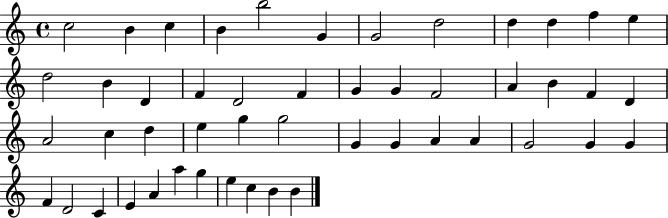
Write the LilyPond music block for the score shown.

{
  \clef treble
  \time 4/4
  \defaultTimeSignature
  \key c \major
  c''2 b'4 c''4 | b'4 b''2 g'4 | g'2 d''2 | d''4 d''4 f''4 e''4 | \break d''2 b'4 d'4 | f'4 d'2 f'4 | g'4 g'4 f'2 | a'4 b'4 f'4 d'4 | \break a'2 c''4 d''4 | e''4 g''4 g''2 | g'4 g'4 a'4 a'4 | g'2 g'4 g'4 | \break f'4 d'2 c'4 | e'4 a'4 a''4 g''4 | e''4 c''4 b'4 b'4 | \bar "|."
}